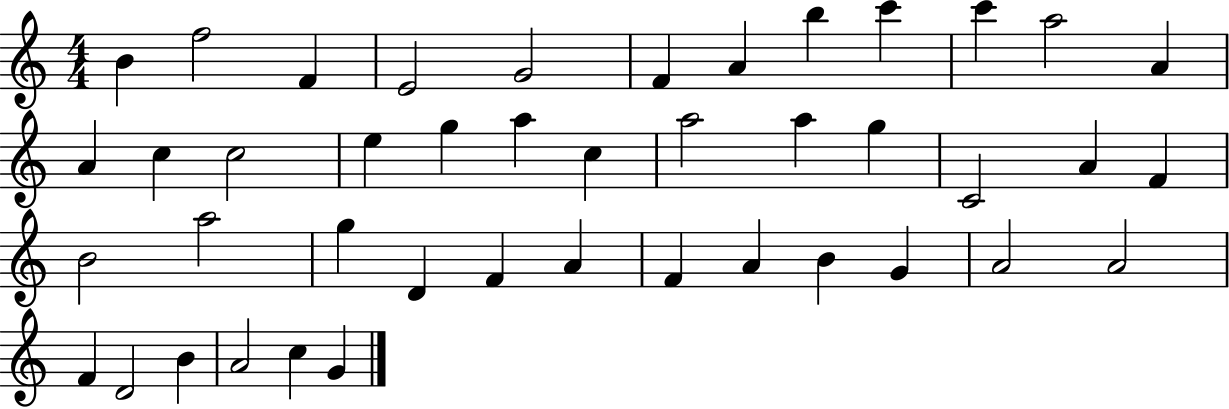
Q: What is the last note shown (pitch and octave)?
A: G4